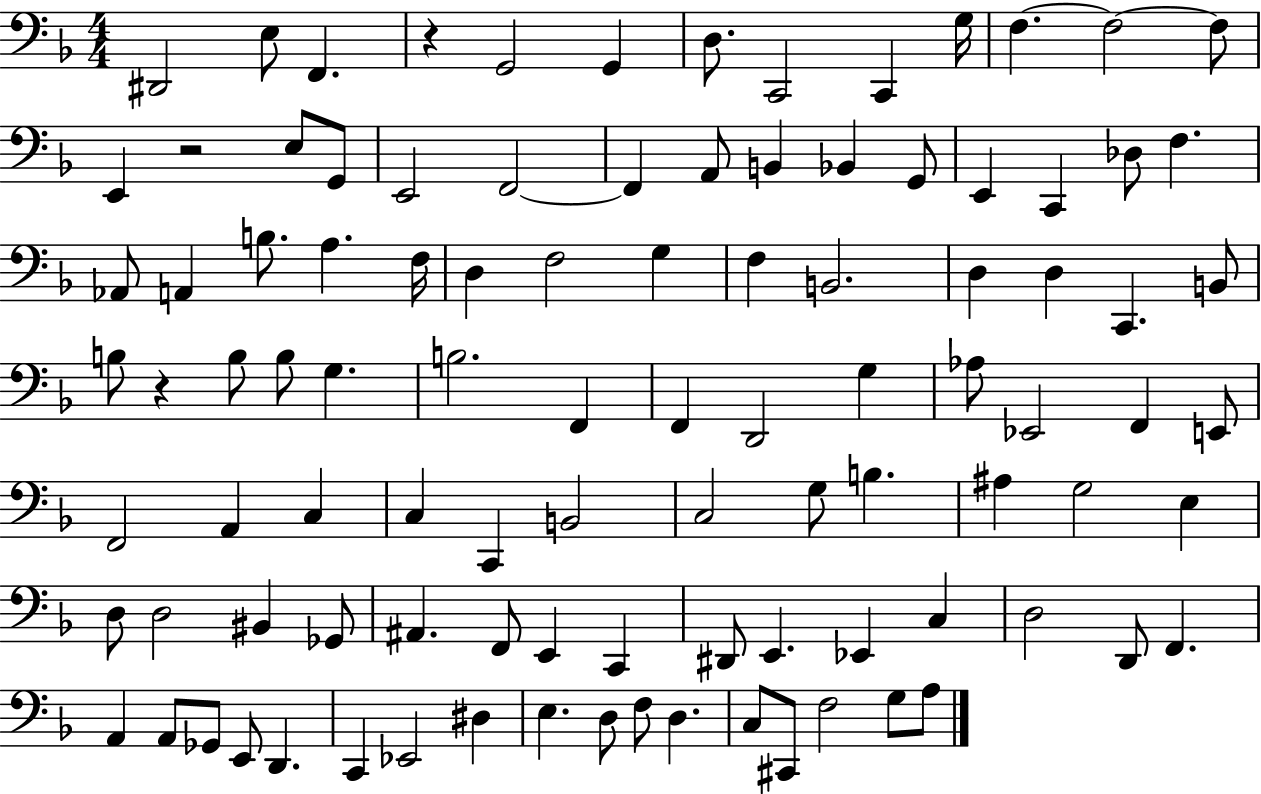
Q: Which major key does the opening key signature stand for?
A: F major